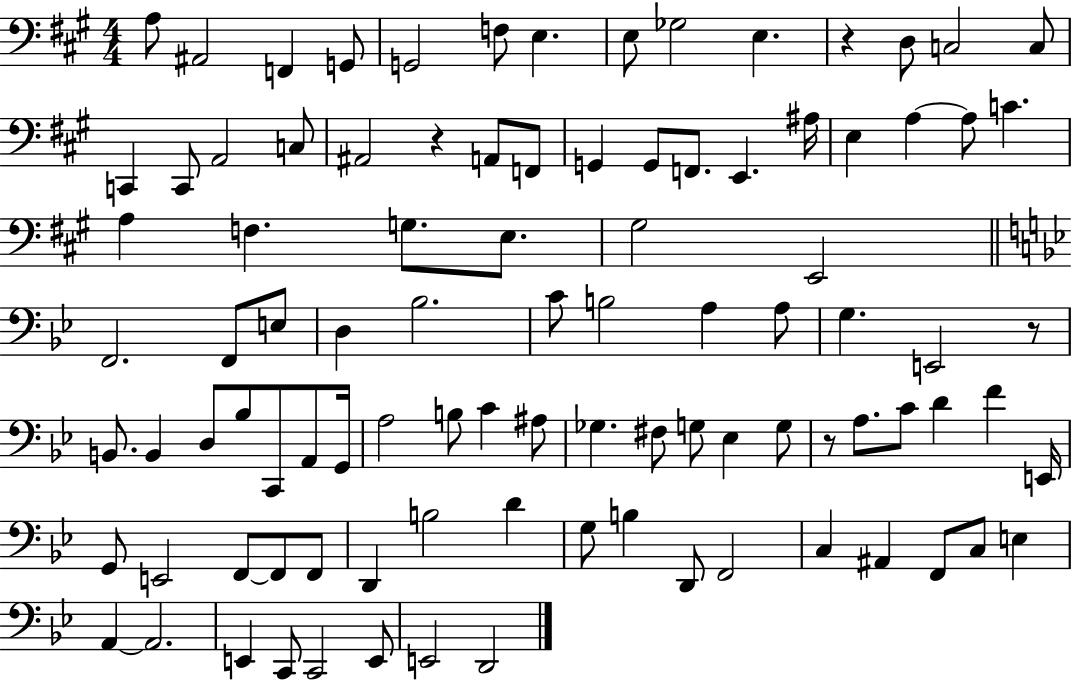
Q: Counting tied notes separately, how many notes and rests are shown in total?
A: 96